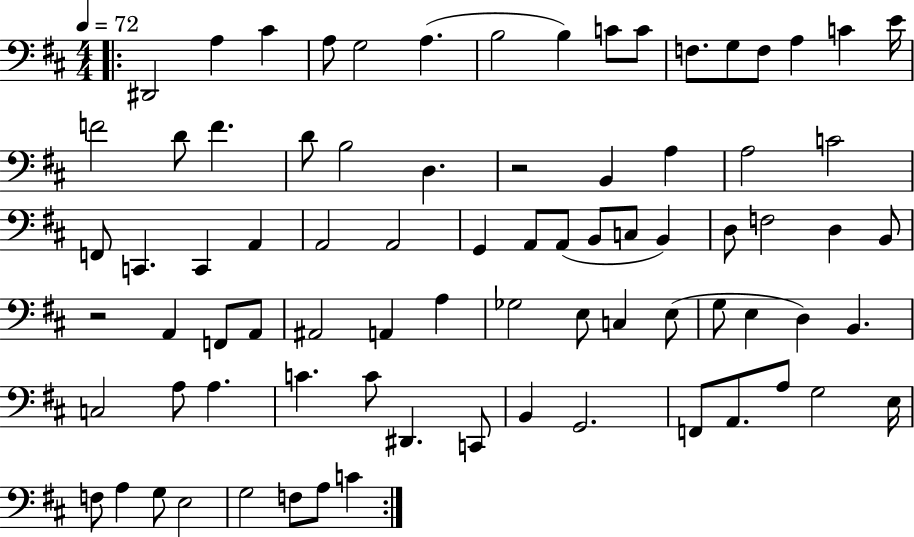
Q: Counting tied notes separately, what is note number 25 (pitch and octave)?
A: A3